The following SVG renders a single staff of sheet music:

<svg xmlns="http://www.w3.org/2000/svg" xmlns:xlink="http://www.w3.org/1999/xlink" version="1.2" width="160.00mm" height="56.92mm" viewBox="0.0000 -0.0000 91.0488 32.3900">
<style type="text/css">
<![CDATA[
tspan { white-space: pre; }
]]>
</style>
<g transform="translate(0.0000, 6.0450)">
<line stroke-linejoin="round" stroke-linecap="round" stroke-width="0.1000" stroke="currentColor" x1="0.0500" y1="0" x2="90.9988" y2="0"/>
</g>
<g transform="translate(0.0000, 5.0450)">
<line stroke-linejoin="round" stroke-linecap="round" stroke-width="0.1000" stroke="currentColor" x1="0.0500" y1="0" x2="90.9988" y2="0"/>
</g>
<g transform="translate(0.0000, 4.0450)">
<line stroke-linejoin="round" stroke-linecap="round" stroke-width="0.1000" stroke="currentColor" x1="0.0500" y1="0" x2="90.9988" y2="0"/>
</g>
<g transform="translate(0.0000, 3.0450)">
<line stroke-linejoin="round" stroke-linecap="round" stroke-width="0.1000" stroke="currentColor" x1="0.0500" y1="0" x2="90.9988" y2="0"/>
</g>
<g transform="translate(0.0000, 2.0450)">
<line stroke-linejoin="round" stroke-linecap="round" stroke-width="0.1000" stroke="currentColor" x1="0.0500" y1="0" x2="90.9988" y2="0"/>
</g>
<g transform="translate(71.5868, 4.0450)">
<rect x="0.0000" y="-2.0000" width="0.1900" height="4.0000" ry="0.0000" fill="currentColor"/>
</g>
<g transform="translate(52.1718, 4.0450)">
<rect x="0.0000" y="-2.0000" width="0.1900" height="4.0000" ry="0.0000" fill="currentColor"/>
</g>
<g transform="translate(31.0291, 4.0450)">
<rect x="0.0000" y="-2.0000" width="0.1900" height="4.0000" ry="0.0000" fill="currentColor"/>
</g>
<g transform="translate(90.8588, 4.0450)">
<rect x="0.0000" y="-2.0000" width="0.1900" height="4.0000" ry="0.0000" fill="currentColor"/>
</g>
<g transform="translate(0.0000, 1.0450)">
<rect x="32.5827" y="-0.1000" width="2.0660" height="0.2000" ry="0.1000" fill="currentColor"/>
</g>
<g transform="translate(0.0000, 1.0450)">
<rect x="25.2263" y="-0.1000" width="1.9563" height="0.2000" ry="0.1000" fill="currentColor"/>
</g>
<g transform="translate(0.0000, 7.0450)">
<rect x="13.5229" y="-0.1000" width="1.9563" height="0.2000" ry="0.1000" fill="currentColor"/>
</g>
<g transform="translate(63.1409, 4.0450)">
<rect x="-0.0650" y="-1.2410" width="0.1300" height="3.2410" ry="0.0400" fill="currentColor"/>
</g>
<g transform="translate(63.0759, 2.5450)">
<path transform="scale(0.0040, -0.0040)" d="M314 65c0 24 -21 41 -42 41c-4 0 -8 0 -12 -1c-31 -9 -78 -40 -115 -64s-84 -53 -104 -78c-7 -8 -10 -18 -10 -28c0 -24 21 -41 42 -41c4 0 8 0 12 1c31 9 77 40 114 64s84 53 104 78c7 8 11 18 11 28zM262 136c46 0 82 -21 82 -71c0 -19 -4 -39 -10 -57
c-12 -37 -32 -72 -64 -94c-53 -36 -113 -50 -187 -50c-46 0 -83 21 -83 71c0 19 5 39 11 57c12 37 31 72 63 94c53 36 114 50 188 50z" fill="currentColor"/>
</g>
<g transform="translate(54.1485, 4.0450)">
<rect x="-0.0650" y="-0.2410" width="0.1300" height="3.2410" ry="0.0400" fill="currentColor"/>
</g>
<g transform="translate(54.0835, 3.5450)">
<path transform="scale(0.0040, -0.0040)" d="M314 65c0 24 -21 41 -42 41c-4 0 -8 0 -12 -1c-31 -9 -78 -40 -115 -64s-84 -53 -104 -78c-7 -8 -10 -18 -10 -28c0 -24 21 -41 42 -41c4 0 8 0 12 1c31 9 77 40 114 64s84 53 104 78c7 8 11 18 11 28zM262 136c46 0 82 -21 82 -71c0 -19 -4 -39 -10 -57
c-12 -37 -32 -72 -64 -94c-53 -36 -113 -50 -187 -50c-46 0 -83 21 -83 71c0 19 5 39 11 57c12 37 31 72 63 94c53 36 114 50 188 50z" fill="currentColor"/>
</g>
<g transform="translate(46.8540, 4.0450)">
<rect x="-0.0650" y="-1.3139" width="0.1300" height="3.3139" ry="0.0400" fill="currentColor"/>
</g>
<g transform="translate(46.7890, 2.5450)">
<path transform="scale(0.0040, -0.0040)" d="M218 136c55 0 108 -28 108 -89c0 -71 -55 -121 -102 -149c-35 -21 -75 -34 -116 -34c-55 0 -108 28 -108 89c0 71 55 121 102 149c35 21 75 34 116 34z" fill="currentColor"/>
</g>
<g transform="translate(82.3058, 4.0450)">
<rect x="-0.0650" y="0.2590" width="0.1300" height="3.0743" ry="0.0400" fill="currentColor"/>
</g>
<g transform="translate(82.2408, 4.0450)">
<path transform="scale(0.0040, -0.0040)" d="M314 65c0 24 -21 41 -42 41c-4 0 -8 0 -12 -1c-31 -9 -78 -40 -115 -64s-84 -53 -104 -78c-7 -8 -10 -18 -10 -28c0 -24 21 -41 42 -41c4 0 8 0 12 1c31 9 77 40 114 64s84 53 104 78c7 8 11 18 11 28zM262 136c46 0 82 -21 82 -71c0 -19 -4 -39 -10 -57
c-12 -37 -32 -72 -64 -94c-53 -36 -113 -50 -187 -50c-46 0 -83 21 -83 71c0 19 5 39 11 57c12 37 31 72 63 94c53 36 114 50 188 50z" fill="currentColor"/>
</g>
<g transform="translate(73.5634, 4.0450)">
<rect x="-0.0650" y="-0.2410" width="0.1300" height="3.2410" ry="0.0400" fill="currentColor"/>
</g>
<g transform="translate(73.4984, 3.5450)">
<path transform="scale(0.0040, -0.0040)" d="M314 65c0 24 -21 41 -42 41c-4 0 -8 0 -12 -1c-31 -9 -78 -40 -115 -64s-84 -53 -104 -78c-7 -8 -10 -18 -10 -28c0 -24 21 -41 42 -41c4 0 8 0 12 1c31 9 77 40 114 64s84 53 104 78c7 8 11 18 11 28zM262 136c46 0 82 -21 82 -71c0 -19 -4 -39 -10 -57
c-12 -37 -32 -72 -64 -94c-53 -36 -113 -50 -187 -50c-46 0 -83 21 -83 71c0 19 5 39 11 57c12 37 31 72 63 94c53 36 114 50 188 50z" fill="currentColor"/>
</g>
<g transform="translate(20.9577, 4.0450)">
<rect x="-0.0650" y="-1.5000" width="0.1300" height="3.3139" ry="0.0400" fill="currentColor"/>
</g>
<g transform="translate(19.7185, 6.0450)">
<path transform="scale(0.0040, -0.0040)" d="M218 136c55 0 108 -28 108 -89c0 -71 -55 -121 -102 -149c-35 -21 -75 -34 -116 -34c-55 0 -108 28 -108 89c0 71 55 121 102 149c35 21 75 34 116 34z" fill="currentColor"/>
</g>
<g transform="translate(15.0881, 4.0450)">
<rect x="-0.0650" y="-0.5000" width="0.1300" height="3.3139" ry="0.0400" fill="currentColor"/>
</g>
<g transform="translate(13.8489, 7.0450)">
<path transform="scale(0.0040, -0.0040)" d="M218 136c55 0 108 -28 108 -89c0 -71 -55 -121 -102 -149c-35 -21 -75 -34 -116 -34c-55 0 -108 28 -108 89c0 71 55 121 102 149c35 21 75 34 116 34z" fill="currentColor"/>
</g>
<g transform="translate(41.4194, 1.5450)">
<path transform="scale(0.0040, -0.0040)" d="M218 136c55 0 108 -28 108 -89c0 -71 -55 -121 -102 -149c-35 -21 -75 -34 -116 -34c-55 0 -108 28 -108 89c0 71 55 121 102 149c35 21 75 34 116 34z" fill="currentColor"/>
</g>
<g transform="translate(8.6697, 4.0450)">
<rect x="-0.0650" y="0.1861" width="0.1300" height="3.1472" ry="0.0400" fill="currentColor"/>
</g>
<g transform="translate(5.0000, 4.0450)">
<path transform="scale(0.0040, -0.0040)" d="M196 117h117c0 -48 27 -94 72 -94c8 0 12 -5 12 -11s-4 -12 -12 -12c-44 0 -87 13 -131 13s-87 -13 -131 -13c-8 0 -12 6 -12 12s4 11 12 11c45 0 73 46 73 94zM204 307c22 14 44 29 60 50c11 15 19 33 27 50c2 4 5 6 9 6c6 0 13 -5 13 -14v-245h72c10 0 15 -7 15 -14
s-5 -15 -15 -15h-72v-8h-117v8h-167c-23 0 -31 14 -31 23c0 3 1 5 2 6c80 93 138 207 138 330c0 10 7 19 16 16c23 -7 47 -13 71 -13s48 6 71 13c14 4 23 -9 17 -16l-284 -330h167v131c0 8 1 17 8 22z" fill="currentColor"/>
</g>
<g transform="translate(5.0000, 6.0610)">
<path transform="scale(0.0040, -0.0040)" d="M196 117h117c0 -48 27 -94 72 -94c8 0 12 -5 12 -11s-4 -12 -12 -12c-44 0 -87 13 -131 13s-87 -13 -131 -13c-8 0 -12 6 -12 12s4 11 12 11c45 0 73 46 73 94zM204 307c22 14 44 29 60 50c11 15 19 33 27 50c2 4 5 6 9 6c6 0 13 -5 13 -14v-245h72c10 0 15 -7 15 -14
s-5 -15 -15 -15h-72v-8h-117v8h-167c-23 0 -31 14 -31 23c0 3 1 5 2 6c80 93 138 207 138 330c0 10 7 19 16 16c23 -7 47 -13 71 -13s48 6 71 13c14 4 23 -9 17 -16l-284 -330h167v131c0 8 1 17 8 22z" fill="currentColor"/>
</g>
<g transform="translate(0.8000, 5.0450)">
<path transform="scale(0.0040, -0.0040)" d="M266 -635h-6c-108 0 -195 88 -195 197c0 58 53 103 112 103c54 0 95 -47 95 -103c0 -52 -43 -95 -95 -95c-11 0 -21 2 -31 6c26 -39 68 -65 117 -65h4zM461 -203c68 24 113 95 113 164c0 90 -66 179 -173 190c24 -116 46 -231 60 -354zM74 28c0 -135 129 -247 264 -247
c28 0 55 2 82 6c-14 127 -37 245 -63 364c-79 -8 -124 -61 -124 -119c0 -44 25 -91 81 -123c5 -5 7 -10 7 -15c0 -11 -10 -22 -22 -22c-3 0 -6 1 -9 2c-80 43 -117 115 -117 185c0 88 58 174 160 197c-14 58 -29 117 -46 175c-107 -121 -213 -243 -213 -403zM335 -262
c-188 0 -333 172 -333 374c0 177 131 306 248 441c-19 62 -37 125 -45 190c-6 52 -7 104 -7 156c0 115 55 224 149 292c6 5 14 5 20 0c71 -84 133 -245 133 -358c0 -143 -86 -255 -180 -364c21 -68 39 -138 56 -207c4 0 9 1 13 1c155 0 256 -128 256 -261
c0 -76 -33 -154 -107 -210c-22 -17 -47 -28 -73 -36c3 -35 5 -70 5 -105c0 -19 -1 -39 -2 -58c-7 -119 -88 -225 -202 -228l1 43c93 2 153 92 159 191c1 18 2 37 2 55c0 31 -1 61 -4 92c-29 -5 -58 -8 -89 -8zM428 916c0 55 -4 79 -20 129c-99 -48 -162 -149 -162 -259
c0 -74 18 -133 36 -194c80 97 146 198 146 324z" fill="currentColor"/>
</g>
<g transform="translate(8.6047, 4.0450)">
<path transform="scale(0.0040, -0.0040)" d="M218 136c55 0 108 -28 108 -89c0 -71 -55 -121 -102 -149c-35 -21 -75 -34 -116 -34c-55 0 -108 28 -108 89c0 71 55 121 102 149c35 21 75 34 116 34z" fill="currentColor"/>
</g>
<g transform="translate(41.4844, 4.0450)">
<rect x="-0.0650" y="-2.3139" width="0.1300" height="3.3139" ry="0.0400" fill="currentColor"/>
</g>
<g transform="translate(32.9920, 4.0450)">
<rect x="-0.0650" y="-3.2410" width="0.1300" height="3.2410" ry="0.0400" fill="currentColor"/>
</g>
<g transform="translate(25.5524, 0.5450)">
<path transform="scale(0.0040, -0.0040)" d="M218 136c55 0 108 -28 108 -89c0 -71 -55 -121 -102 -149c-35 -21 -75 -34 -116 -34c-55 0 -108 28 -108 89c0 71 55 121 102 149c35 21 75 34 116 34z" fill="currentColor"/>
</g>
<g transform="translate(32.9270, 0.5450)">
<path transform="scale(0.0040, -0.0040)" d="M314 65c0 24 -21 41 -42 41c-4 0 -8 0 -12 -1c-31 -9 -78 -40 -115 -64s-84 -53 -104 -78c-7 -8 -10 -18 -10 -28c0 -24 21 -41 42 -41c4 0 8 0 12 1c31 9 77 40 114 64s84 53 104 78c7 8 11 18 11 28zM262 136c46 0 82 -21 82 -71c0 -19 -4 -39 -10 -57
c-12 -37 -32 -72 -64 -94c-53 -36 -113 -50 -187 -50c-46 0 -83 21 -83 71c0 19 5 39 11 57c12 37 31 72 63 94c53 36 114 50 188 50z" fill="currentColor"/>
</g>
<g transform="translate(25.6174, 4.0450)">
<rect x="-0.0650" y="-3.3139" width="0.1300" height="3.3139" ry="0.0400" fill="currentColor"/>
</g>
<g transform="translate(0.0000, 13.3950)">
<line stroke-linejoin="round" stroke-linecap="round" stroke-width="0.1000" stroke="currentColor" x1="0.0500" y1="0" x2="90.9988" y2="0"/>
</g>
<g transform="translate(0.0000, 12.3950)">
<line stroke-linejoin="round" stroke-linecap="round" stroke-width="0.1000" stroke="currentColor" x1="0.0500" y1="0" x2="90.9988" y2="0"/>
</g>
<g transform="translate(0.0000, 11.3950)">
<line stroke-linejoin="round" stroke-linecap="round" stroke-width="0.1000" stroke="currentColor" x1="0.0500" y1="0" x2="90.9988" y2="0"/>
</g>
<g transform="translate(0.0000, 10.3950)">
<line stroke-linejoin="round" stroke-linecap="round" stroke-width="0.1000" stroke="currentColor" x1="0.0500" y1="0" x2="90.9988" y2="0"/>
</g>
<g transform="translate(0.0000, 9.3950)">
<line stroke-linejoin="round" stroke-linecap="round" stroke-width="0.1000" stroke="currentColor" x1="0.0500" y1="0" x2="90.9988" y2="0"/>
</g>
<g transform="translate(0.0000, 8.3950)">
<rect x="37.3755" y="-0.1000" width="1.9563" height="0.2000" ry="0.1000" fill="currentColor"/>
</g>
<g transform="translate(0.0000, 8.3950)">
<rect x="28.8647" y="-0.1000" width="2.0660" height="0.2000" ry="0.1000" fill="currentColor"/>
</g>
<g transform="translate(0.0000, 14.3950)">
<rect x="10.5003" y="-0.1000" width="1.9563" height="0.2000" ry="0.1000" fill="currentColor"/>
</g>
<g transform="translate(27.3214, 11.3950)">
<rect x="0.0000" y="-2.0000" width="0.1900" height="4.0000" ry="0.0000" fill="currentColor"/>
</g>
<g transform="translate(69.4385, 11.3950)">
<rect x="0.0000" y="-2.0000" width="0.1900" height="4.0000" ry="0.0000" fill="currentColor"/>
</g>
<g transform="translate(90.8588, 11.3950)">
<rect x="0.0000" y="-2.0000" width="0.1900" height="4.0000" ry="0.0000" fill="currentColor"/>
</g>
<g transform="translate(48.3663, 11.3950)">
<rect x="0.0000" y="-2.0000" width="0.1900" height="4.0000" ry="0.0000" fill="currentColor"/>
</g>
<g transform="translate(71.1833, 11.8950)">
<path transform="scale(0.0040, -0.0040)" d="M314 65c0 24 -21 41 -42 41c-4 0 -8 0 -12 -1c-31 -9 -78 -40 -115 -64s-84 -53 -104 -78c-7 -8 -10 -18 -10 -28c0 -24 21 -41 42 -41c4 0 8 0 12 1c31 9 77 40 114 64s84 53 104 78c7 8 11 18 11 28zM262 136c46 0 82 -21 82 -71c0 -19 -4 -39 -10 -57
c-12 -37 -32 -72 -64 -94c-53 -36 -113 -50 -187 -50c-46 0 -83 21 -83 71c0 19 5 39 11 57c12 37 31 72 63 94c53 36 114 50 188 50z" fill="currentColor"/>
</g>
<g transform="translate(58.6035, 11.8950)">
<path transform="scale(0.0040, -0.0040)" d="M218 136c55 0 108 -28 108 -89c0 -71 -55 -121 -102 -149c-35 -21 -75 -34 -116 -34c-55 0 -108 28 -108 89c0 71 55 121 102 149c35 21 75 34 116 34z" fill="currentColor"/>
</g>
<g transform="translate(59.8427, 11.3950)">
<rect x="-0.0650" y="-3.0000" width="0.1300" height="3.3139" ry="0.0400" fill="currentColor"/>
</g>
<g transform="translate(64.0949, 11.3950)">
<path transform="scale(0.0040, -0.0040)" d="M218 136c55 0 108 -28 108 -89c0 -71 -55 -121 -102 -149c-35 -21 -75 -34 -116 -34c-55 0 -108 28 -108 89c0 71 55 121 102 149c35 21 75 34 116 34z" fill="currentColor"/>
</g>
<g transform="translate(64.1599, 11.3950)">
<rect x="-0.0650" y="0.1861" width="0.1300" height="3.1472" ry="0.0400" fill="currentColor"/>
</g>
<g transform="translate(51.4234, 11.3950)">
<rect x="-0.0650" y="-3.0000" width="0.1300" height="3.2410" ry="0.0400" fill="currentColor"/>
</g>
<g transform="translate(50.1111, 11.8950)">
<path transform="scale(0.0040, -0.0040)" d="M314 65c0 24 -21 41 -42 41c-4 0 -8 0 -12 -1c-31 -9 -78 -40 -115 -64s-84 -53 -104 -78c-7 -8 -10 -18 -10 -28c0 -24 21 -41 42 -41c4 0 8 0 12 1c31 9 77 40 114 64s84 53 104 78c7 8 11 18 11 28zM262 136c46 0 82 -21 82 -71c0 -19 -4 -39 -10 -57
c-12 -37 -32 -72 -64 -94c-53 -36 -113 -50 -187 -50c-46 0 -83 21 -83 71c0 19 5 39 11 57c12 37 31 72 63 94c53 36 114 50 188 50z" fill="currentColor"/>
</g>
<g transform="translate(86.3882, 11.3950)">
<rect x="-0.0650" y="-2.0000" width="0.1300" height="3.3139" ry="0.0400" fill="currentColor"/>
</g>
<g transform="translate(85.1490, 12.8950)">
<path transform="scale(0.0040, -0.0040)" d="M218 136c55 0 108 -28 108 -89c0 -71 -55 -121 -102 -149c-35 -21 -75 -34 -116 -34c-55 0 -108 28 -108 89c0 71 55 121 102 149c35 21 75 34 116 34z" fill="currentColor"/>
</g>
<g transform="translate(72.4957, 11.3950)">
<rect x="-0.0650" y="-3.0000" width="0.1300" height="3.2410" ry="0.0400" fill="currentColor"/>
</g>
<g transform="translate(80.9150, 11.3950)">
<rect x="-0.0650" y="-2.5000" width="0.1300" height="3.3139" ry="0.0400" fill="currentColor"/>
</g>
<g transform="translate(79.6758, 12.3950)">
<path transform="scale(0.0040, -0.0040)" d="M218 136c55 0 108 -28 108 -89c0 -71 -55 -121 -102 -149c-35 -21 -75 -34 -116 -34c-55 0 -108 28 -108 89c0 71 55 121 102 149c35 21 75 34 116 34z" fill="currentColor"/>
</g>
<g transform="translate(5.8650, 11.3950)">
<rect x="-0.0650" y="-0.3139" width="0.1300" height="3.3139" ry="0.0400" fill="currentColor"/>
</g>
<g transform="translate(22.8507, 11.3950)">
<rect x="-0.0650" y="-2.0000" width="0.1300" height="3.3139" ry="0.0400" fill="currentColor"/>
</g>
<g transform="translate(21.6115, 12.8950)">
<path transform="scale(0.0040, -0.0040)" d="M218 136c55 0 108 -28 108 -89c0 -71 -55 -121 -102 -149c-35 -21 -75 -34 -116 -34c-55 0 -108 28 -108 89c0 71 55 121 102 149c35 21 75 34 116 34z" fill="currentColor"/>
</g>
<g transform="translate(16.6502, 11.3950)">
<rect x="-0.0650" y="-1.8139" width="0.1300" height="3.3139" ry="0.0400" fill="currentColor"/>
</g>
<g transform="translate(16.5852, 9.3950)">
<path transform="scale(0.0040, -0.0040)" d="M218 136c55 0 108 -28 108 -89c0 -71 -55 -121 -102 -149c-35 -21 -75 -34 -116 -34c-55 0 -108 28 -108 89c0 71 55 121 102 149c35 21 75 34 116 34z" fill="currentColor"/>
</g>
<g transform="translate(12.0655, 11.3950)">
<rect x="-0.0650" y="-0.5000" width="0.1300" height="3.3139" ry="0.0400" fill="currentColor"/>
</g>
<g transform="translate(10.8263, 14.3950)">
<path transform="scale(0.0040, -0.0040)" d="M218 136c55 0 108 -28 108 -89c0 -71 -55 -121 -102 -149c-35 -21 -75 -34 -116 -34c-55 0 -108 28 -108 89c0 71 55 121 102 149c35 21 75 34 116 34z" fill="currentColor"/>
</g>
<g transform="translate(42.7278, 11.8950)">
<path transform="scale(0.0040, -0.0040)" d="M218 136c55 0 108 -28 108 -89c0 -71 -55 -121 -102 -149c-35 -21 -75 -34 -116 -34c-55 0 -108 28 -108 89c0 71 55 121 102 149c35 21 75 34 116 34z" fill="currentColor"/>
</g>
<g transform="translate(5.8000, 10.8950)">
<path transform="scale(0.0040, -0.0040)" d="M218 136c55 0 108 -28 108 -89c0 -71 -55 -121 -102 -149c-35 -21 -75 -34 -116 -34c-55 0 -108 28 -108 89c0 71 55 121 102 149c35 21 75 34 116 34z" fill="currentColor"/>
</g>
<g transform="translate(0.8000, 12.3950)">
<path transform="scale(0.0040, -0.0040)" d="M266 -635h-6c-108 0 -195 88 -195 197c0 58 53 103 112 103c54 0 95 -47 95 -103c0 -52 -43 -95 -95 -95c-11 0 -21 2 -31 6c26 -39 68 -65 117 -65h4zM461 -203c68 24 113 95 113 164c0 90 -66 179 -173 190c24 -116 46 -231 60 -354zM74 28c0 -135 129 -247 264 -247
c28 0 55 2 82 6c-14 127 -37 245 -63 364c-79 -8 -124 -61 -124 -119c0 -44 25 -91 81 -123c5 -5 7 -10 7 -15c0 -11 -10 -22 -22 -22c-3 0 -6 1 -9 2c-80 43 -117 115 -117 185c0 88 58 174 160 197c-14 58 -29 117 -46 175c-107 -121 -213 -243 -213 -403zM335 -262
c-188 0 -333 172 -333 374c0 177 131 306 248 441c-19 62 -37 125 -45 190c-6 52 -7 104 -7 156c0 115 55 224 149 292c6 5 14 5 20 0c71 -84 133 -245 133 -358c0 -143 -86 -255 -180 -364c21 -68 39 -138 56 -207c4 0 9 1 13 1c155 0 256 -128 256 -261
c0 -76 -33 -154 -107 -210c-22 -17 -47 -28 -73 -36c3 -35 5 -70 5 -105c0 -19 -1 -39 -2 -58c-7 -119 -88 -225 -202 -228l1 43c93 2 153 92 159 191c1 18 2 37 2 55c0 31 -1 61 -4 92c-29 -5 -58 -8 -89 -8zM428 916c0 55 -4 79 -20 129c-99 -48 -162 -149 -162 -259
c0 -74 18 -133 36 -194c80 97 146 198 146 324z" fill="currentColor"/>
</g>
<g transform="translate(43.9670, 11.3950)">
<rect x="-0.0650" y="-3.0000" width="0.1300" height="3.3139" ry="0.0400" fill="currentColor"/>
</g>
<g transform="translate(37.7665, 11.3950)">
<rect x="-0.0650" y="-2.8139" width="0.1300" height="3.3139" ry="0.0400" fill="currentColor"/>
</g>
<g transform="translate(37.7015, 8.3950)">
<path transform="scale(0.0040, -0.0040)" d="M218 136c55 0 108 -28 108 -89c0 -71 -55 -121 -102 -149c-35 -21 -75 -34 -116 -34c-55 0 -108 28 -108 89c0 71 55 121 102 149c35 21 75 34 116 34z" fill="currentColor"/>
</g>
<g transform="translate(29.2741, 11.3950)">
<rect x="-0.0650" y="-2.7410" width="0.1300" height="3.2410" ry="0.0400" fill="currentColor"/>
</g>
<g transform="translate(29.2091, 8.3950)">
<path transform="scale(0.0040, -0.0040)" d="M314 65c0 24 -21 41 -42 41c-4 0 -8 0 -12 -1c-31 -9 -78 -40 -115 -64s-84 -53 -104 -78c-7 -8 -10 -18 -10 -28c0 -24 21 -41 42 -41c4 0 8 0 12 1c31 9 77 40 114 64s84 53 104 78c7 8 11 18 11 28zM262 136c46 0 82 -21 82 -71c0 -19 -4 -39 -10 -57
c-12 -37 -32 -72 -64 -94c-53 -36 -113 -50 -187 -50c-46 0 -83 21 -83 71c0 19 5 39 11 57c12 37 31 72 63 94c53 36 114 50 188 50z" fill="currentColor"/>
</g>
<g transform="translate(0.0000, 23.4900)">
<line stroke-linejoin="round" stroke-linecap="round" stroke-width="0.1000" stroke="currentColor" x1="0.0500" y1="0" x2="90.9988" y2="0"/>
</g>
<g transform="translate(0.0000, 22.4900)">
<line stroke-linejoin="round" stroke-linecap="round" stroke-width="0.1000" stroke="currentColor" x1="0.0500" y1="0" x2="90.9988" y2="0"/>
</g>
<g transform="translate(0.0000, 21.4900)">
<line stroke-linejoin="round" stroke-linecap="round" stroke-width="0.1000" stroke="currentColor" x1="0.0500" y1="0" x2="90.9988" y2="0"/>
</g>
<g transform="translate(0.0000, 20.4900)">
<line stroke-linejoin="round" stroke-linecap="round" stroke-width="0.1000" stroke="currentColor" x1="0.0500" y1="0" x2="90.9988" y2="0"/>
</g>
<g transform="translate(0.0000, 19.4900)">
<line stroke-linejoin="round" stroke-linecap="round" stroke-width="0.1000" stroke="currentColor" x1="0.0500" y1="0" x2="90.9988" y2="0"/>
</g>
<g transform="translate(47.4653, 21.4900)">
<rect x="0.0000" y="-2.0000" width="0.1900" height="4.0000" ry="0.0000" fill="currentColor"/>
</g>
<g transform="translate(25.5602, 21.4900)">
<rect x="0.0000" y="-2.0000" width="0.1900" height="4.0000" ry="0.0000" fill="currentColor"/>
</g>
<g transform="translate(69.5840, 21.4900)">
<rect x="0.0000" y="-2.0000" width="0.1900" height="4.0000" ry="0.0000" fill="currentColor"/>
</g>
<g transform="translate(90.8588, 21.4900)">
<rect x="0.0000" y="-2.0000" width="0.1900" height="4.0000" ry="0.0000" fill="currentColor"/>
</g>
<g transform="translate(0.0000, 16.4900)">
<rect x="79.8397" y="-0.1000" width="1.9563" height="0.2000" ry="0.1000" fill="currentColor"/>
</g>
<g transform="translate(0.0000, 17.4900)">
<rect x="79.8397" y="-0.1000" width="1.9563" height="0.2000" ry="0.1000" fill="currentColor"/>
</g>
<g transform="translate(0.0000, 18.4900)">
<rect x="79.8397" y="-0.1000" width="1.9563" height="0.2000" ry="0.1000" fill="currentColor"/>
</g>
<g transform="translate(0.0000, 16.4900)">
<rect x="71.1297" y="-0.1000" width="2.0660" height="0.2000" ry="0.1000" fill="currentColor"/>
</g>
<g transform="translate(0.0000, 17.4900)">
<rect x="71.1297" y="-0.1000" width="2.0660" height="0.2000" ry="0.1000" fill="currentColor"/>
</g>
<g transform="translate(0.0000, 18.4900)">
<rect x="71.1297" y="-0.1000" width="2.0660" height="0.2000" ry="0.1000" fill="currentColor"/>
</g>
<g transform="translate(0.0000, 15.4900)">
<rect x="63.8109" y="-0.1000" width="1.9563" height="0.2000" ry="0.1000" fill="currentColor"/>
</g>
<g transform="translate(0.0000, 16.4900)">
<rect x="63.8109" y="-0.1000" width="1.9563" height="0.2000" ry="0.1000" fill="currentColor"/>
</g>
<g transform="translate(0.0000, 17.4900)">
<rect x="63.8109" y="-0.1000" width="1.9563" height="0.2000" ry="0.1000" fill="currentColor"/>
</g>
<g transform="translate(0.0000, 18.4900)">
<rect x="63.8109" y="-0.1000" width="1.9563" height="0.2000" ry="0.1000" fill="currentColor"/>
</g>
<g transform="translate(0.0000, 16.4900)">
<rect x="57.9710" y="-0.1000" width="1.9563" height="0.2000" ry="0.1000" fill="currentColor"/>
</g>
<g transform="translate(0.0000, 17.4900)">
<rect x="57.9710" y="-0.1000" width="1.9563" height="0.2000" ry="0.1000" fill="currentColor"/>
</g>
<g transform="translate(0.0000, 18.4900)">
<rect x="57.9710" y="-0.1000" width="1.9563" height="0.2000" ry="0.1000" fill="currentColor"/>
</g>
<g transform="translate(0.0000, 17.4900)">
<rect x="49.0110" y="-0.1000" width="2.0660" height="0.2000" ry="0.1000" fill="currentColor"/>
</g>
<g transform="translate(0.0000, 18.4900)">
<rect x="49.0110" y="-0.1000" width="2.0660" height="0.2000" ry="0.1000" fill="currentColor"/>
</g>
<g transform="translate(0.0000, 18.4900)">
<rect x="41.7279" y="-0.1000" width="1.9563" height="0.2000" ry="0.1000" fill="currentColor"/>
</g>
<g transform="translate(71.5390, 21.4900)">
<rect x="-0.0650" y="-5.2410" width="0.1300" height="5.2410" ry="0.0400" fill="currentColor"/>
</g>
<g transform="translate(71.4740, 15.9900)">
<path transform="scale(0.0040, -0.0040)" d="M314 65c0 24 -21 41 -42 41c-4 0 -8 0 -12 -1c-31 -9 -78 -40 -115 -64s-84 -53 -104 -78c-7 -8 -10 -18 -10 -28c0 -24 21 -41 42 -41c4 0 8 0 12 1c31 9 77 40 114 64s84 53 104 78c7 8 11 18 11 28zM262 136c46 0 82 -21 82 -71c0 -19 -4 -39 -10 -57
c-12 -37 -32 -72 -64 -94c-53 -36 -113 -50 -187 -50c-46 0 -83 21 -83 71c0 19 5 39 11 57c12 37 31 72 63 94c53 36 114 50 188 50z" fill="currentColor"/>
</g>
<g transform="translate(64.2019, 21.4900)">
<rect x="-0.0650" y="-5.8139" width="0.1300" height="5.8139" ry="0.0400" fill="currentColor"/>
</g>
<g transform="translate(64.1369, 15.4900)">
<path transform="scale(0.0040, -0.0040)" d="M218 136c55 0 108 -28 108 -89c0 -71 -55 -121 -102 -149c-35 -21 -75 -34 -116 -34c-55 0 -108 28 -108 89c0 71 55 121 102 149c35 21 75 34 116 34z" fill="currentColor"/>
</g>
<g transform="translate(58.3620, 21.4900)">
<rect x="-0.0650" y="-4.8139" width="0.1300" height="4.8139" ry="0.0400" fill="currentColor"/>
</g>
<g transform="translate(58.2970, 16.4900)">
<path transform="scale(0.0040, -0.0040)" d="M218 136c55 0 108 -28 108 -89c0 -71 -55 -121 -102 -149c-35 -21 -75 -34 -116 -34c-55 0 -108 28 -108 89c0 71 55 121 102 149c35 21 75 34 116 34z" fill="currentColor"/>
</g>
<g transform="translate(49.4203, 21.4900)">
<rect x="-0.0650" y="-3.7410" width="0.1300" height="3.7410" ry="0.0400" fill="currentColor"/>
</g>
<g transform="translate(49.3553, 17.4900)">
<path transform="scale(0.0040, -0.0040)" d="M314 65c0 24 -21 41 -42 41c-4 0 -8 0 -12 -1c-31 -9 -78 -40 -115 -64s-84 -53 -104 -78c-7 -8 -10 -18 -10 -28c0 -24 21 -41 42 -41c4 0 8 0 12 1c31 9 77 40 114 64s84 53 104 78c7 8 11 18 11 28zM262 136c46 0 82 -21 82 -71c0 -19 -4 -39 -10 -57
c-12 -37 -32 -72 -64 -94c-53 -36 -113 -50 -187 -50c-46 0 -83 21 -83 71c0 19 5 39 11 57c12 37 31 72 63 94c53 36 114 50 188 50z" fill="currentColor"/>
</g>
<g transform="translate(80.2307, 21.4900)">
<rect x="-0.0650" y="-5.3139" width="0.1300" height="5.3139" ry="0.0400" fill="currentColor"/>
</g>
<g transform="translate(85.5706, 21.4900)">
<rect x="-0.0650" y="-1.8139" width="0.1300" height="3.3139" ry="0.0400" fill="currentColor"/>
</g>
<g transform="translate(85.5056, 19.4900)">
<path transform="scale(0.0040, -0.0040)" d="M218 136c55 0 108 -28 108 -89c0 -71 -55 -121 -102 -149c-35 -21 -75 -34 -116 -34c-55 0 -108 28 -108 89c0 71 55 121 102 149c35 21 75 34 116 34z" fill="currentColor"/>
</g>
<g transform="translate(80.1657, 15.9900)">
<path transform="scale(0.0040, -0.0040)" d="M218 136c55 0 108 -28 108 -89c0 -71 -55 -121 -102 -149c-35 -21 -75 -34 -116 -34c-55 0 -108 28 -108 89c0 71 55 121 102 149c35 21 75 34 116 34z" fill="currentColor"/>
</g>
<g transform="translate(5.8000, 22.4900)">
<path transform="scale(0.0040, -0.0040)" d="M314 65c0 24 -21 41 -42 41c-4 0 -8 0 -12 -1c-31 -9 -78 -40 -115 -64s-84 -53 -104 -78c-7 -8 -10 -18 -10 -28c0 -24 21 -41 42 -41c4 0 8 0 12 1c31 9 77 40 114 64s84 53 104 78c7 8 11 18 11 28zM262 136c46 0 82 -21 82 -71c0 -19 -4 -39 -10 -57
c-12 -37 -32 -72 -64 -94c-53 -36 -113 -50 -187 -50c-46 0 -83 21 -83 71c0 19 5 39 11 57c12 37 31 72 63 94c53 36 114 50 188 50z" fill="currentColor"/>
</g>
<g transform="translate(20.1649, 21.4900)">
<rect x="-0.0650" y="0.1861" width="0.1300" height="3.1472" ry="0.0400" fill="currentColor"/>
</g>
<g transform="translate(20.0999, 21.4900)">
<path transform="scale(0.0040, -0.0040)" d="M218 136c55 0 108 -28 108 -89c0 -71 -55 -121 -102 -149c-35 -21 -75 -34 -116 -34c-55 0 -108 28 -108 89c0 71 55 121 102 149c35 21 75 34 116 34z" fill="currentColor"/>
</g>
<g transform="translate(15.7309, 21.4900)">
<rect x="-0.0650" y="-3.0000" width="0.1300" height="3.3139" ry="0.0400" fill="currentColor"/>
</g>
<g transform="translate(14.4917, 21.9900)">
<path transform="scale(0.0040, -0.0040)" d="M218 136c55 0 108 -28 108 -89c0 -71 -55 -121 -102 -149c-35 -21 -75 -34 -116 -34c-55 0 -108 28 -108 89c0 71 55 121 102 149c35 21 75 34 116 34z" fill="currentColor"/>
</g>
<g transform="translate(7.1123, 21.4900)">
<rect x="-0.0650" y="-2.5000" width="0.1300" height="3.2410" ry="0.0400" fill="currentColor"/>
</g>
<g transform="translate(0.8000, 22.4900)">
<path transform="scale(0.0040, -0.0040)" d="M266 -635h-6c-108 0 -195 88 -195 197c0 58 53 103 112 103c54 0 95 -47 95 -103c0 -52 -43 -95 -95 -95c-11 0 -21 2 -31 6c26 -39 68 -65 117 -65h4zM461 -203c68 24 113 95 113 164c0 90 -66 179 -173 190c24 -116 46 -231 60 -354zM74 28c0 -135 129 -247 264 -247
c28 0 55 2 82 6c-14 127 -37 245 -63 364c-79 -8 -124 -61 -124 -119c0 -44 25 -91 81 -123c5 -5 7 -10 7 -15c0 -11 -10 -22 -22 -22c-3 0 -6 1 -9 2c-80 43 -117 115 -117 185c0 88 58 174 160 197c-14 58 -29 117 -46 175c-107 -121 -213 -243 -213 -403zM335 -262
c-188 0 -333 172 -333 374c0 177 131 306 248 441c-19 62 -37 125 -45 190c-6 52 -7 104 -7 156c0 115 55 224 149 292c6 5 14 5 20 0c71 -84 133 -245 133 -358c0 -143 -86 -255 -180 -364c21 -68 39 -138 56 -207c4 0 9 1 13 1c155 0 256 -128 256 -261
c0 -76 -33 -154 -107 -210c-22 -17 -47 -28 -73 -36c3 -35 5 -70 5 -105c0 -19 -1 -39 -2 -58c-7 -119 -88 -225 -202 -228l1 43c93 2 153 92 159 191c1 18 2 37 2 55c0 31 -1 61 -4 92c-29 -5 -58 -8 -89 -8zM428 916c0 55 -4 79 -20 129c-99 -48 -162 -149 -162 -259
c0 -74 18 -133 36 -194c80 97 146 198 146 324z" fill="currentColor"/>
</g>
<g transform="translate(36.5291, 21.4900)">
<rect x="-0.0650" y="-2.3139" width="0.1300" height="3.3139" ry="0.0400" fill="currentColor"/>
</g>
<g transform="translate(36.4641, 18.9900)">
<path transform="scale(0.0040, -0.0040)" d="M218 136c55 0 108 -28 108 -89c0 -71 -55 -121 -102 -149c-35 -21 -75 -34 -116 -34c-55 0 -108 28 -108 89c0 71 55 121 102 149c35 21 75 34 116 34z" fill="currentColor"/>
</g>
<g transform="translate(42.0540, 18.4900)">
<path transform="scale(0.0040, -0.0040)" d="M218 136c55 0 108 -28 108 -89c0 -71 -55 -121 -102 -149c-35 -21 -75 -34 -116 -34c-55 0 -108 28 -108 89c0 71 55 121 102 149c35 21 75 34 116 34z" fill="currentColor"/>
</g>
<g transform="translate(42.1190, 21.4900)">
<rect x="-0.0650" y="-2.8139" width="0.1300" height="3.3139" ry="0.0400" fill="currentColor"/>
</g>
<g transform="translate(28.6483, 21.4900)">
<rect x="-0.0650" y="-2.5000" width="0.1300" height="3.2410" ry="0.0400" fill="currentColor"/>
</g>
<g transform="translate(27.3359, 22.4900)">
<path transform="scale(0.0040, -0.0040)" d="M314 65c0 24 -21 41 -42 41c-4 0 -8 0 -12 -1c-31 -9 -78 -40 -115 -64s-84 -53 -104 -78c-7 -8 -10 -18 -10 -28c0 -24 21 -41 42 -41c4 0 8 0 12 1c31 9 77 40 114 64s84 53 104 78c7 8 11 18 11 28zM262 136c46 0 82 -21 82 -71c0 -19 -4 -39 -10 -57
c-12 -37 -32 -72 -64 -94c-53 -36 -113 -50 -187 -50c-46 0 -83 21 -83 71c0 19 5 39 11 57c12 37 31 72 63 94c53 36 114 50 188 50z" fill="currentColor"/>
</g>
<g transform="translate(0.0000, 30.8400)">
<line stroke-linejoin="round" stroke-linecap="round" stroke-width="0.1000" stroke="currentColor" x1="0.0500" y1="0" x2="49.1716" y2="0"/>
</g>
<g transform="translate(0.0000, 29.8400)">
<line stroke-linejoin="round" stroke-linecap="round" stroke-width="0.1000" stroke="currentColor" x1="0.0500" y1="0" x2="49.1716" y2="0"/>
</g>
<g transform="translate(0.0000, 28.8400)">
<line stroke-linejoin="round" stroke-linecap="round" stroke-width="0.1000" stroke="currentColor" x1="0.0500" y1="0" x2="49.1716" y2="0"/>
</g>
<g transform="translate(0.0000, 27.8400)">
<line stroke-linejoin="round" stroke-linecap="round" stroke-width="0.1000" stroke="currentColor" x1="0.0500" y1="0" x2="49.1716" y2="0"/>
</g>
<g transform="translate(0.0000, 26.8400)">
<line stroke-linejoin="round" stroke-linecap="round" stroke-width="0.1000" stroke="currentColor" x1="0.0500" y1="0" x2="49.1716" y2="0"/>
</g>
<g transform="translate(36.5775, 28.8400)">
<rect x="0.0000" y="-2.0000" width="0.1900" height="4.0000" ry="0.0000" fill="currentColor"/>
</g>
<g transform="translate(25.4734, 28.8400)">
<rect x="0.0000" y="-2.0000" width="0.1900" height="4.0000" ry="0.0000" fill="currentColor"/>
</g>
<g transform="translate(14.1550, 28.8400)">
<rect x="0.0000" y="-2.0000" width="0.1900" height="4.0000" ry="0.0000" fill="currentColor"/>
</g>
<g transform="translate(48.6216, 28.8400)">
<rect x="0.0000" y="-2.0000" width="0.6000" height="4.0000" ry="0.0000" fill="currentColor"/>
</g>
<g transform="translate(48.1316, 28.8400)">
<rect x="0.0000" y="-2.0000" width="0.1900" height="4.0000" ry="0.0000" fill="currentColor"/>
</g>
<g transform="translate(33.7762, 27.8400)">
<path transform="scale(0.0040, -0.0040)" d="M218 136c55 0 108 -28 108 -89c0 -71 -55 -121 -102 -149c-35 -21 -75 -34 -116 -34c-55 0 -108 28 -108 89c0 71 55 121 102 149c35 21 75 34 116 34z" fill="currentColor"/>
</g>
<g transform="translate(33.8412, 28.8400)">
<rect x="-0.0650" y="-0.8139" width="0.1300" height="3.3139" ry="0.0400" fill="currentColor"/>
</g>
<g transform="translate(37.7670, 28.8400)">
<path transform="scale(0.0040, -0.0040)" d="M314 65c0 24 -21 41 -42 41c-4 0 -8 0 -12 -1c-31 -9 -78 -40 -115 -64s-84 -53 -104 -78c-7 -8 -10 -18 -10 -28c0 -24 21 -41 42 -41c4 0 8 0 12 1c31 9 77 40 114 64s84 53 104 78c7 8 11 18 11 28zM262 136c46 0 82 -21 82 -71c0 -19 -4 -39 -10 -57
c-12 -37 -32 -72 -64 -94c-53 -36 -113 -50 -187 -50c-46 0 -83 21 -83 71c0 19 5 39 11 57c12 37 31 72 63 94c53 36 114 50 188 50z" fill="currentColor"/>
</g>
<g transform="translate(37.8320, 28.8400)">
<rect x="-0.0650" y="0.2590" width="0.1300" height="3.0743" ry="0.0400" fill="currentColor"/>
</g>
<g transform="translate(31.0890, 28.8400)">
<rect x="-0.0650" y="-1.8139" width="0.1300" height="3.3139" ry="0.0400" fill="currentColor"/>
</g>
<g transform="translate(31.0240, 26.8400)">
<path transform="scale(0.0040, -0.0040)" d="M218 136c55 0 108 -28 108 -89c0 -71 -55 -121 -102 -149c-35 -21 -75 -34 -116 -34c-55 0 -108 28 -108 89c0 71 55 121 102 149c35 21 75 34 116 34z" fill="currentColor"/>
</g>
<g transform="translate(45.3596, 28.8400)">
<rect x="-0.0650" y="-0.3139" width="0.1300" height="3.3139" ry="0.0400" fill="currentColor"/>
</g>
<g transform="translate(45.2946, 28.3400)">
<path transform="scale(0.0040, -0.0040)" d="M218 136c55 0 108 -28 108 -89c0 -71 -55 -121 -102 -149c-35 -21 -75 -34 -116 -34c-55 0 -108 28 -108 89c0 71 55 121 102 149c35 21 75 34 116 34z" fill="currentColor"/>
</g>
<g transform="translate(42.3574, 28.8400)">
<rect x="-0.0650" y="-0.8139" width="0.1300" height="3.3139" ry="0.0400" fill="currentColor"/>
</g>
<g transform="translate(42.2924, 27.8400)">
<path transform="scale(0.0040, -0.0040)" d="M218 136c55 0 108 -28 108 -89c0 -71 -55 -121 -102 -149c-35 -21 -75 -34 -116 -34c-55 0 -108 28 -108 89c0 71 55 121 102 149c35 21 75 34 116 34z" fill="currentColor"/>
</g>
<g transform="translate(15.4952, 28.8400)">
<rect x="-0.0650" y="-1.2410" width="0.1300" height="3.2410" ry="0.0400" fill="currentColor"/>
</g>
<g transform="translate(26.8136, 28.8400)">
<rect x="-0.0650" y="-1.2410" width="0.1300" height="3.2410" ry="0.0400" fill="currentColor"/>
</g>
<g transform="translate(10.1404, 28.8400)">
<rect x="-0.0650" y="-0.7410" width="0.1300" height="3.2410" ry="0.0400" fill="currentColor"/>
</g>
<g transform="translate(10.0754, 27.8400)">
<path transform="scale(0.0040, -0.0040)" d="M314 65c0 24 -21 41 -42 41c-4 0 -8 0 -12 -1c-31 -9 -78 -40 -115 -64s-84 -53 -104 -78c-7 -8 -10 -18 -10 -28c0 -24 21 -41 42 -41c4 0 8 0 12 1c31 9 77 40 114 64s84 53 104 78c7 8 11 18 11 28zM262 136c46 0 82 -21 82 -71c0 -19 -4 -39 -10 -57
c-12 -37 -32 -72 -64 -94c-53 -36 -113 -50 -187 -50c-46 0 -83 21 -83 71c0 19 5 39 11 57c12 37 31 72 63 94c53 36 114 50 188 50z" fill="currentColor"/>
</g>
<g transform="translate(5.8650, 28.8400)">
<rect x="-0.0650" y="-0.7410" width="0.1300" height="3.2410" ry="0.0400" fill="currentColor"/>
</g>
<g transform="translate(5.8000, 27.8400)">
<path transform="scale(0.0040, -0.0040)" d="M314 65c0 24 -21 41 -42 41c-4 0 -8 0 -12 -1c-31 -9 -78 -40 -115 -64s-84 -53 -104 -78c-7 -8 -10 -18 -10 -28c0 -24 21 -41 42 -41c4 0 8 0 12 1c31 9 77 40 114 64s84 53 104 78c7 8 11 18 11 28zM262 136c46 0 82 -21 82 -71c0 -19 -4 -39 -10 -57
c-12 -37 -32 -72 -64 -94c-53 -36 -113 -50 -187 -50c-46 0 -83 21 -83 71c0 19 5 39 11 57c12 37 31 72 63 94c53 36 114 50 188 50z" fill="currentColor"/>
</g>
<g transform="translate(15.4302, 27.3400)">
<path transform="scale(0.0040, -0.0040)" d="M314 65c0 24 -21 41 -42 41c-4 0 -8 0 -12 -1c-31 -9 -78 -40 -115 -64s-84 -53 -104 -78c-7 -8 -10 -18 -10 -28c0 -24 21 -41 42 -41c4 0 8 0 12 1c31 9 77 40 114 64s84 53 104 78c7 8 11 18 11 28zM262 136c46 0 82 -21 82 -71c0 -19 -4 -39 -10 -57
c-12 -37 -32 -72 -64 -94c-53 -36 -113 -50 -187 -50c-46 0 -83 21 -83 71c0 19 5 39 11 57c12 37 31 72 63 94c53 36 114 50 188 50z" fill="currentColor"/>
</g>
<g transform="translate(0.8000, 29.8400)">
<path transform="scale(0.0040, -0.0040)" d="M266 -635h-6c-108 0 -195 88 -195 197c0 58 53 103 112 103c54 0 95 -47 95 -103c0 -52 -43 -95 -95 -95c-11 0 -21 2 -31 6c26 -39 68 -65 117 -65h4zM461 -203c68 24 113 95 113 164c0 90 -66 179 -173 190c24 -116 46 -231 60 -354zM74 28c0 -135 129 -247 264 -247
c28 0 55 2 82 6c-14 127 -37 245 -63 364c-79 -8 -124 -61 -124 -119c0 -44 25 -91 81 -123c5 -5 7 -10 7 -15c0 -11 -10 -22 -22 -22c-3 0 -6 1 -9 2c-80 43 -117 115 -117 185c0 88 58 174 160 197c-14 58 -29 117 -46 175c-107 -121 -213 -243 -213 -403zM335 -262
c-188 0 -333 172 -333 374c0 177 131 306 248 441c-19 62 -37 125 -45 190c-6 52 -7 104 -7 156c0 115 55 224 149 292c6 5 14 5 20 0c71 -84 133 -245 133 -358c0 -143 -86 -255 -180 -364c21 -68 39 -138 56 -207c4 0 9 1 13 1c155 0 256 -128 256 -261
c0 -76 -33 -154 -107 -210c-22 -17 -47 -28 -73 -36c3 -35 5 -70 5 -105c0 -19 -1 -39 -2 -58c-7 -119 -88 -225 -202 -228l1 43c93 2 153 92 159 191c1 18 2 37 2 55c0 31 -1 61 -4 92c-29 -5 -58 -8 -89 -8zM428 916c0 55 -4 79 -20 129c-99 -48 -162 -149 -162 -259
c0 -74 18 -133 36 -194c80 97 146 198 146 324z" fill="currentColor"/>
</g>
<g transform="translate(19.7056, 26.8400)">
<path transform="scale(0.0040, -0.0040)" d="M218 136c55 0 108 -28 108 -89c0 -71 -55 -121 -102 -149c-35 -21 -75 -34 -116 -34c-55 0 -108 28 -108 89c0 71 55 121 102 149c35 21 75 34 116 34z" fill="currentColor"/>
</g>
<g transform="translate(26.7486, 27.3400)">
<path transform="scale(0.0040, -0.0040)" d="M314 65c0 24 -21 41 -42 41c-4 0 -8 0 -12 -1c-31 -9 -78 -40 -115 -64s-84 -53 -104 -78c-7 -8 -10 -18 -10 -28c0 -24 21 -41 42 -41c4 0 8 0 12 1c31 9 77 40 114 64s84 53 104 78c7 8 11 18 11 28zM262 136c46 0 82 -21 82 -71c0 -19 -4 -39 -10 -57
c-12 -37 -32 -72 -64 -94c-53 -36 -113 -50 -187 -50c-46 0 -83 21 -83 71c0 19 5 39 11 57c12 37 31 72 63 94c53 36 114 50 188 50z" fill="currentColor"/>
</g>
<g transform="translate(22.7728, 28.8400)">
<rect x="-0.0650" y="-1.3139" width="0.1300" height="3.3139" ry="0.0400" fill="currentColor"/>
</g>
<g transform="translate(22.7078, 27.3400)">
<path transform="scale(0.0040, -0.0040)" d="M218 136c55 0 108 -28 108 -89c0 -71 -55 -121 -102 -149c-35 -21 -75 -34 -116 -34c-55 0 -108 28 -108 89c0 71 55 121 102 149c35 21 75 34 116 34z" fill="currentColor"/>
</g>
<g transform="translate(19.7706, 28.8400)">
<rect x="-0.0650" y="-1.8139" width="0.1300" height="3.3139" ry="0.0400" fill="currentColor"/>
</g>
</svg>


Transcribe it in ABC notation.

X:1
T:
M:4/4
L:1/8
K:C
B2 C2 E2 b2 | b4 g2 e2 | c4 e4 | c4 B4 |
c2 C2 f2 F2 | a4 a2 A2 | A4 A2 B2 | A4 G2 F2 |
G4 A2 B2 | G4 g2 a2 | c'4 e'2 g'2 | f'4 f'2 f2 |
d4 d4 | e4 f2 e2 | e4 f2 d2 | B4 d2 c2 |]